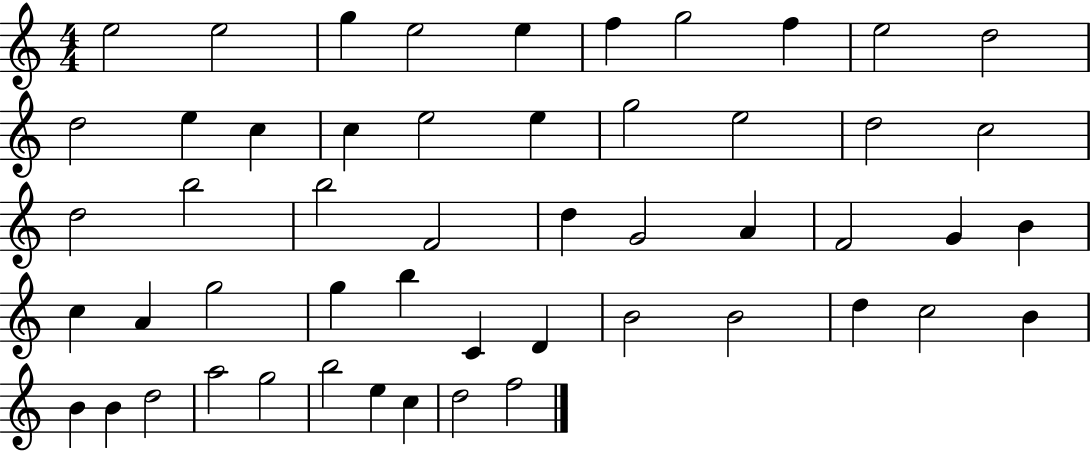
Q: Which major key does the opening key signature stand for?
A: C major